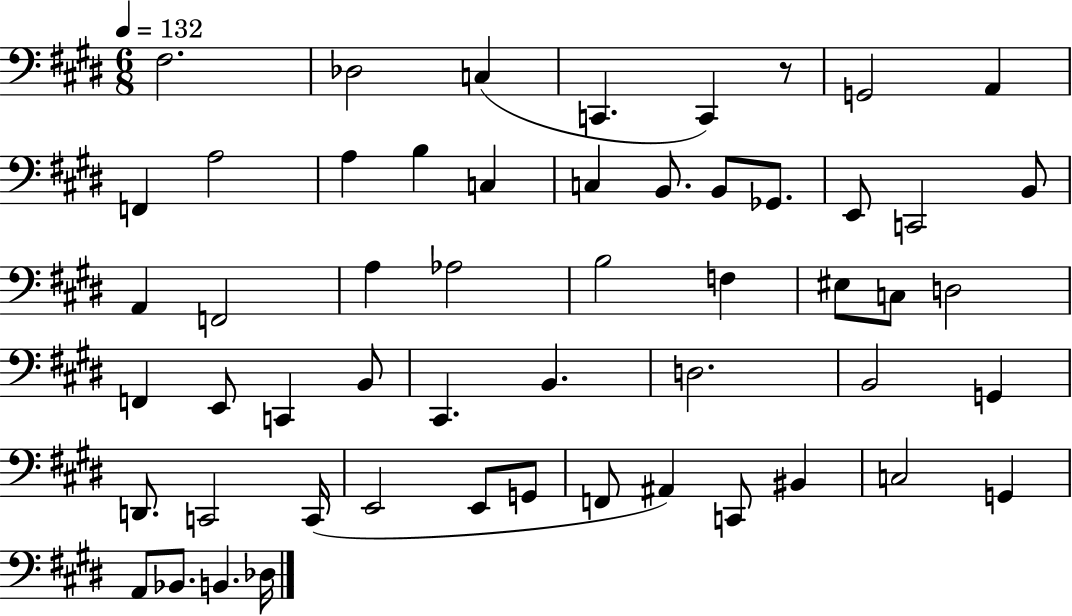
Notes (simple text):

F#3/h. Db3/h C3/q C2/q. C2/q R/e G2/h A2/q F2/q A3/h A3/q B3/q C3/q C3/q B2/e. B2/e Gb2/e. E2/e C2/h B2/e A2/q F2/h A3/q Ab3/h B3/h F3/q E#3/e C3/e D3/h F2/q E2/e C2/q B2/e C#2/q. B2/q. D3/h. B2/h G2/q D2/e. C2/h C2/s E2/h E2/e G2/e F2/e A#2/q C2/e B#2/q C3/h G2/q A2/e Bb2/e. B2/q. Db3/s